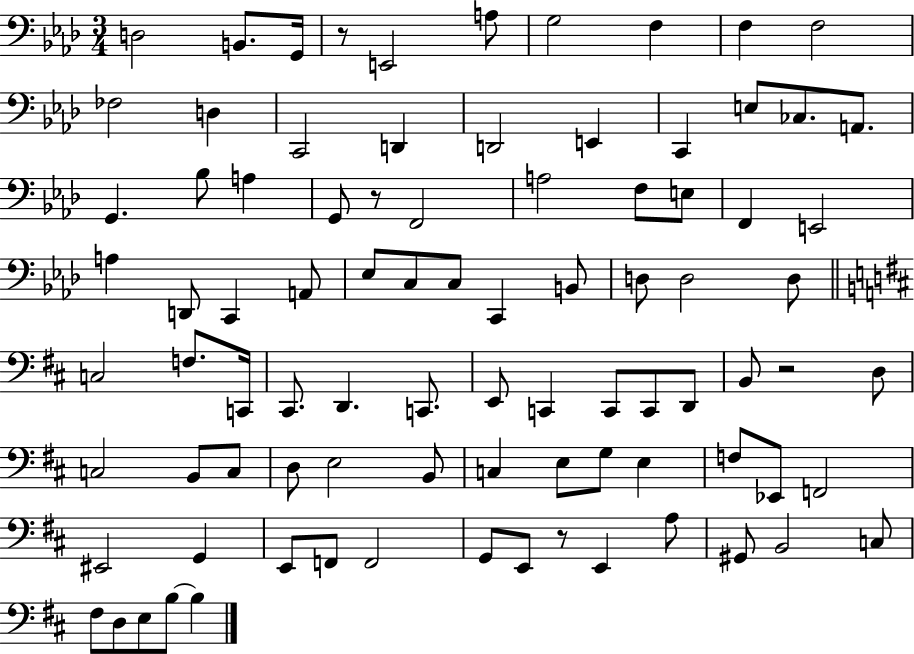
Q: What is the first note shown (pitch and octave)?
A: D3